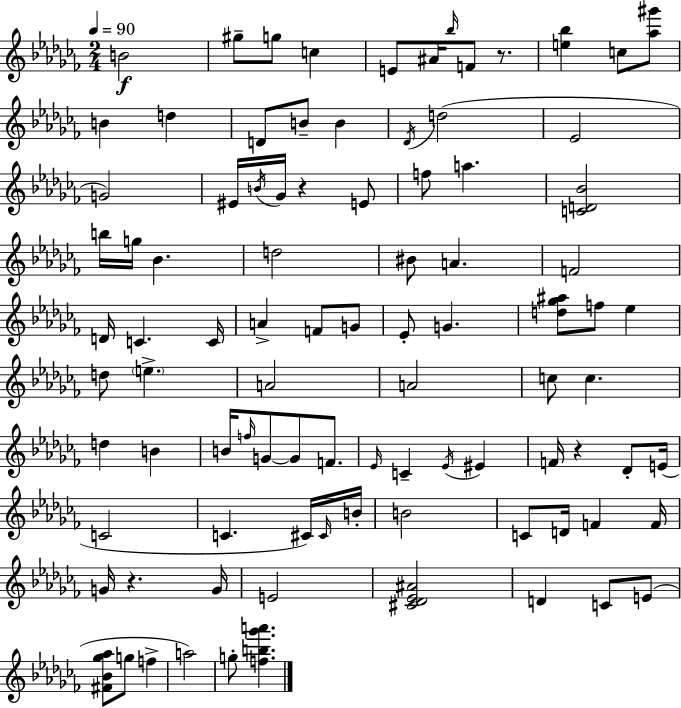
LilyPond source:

{
  \clef treble
  \numericTimeSignature
  \time 2/4
  \key aes \minor
  \tempo 4 = 90
  b'2\f | gis''8-- g''8 c''4 | e'8 ais'16 \grace { bes''16 } f'8 r8. | <e'' bes''>4 c''8 <aes'' gis'''>8 | \break b'4 d''4 | d'8 b'8-- b'4 | \acciaccatura { des'16 } d''2( | ees'2 | \break g'2) | eis'16 \acciaccatura { b'16 } ges'16 r4 e'8 | f''8 a''4. | <c' d' bes'>2 | \break b''16 g''16 bes'4. | d''2 | bis'8 a'4. | f'2 | \break d'16 c'4. c'16 | a'4-> f'8 g'8 | ees'8-. g'4. | <d'' ges'' ais''>8 f''8 ees''4 | \break d''8 \parenthesize e''4.-> | a'2 | a'2 | c''8 c''4. | \break d''4 b'4 | b'16 \grace { f''16 } g'8~ g'8 f'8. | \grace { ees'16 } c'4-- \acciaccatura { ees'16 } eis'4 | f'16 r4 des'8-. e'16( | \break c'2 | c'4. cis'16) \grace { cis'16 } b'16-. | b'2 | c'8 d'16 f'4 f'16 | \break g'16 r4. g'16 | e'2 | <cis' des' ees' ais'>2 | d'4 c'8 e'8( | \break <fis' bes' ges'' aes''>8 g''8 f''4-> | a''2) | g''8-. <f'' b'' ges''' a'''>4. | \bar "|."
}